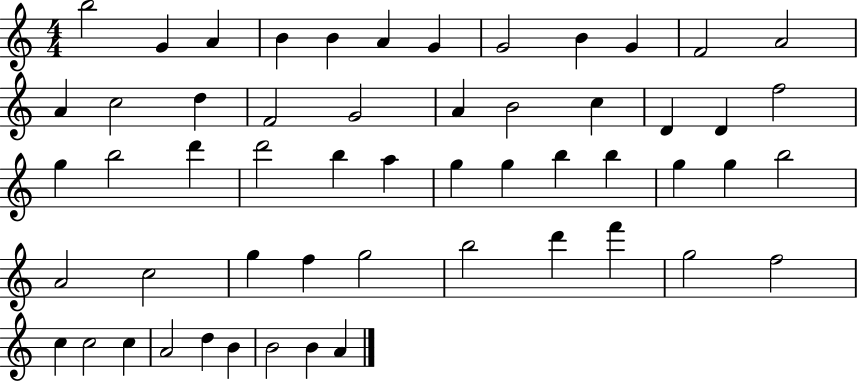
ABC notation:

X:1
T:
M:4/4
L:1/8
K:C
b4 G2 A2 | B2 B2 A2 G2 | G4 B2 G2 | F4 A4 |
A2 c4 d2 | F4 G4 | A2 B4 c2 | D2 D2 f4 |
g2 b4 d'2 | d'4 b2 a2 | g2 g2 b2 b2 | g2 g2 b4 |
A4 c4 | g2 f2 g4 | b4 d'2 f'2 | g4 f4 |
c2 c4 c2 | A4 d2 B2 | B4 B2 A2 |]